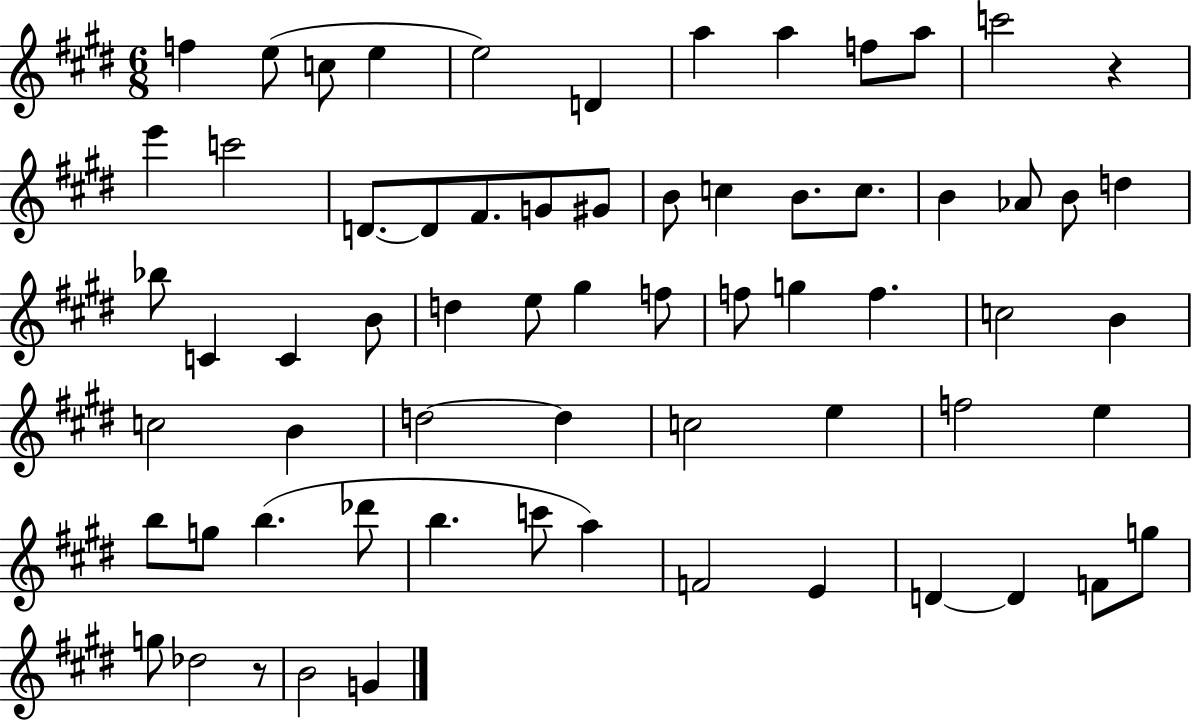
{
  \clef treble
  \numericTimeSignature
  \time 6/8
  \key e \major
  f''4 e''8( c''8 e''4 | e''2) d'4 | a''4 a''4 f''8 a''8 | c'''2 r4 | \break e'''4 c'''2 | d'8.~ d'8 fis'8. g'8 gis'8 | b'8 c''4 b'8. c''8. | b'4 aes'8 b'8 d''4 | \break bes''8 c'4 c'4 b'8 | d''4 e''8 gis''4 f''8 | f''8 g''4 f''4. | c''2 b'4 | \break c''2 b'4 | d''2~ d''4 | c''2 e''4 | f''2 e''4 | \break b''8 g''8 b''4.( des'''8 | b''4. c'''8 a''4) | f'2 e'4 | d'4~ d'4 f'8 g''8 | \break g''8 des''2 r8 | b'2 g'4 | \bar "|."
}